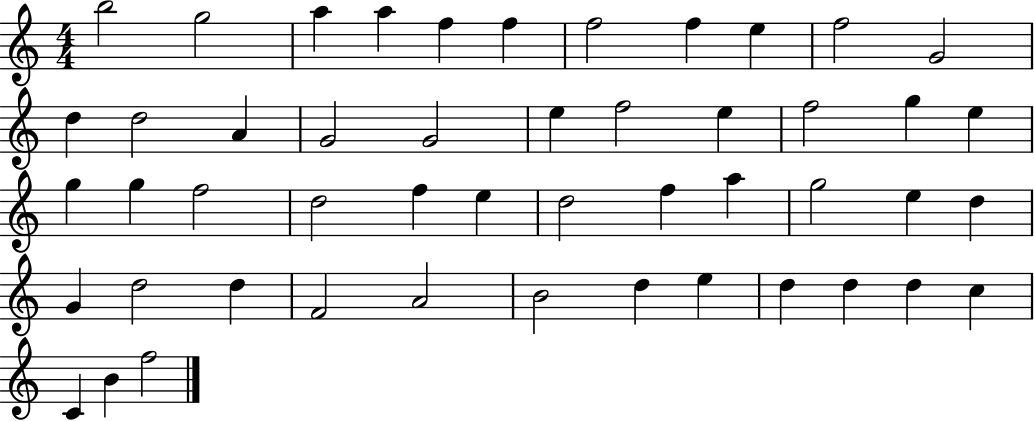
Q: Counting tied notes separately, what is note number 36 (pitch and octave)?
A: D5